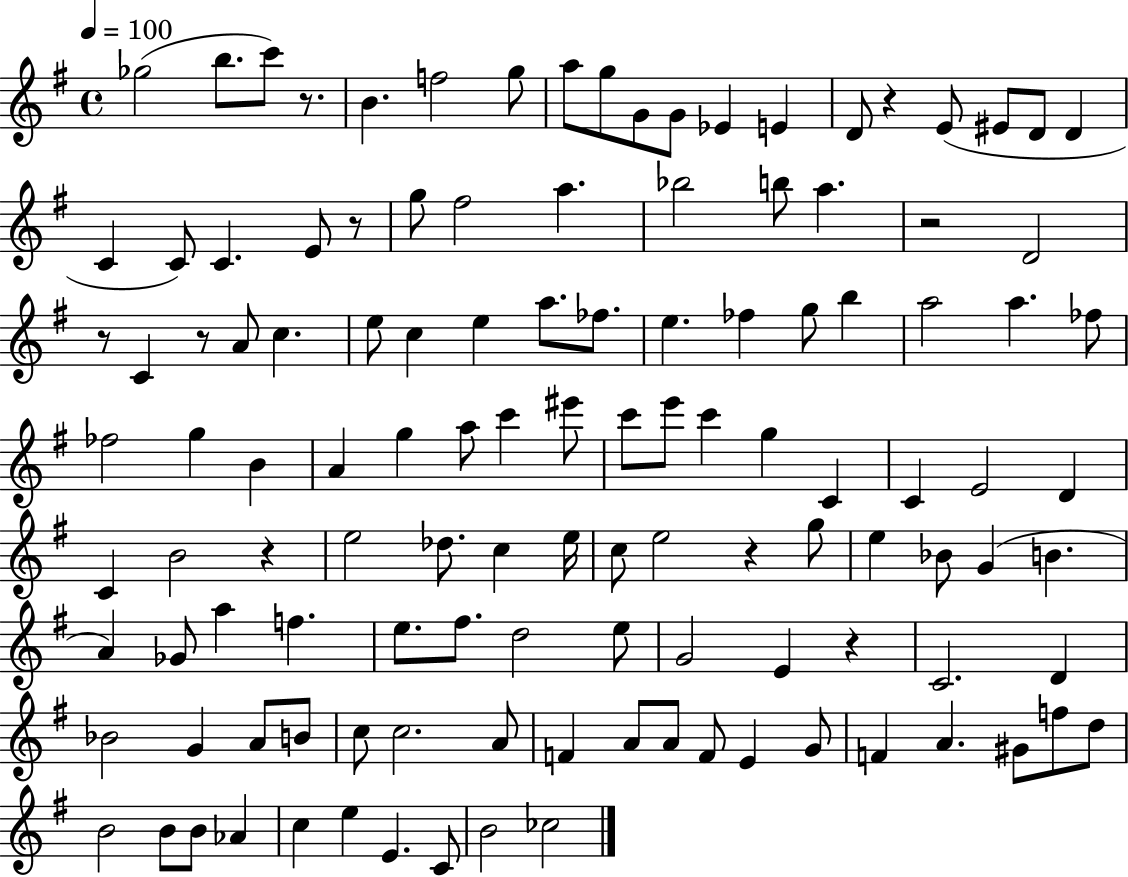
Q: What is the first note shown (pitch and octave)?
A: Gb5